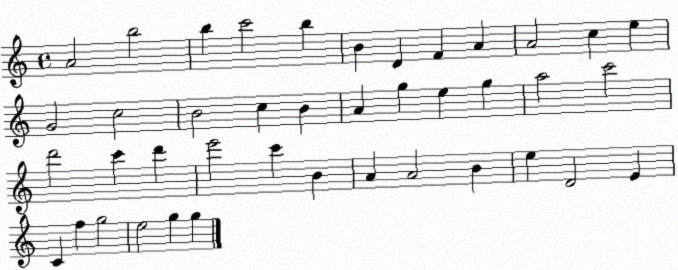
X:1
T:
M:C
L:1/8
K:C
A4 b4 | b2 c'4 b2 | B2 D2 F2 A2 | A4 c2 e2 |
G4 c4 | B4 c2 B2 | A2 g2 e2 g2 | a4 c'4 |
d'4 c'2 d'2 | e'4 c'2 B2 | A2 A4 B2 | e2 D4 E2 |
C2 f2 g4 | e4 g2 g2 |]